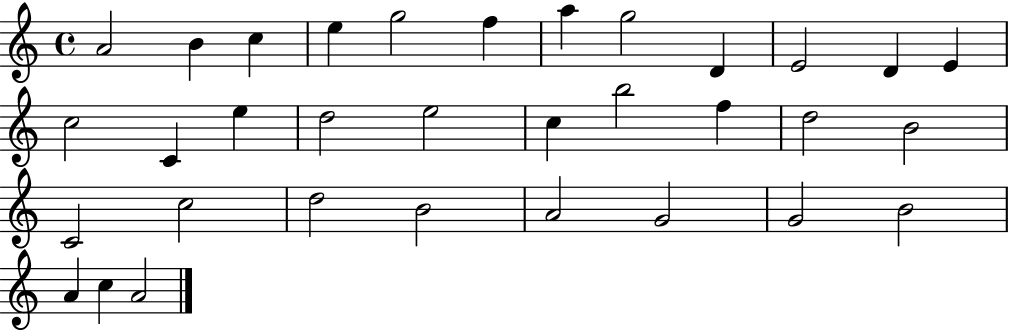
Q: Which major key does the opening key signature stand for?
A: C major